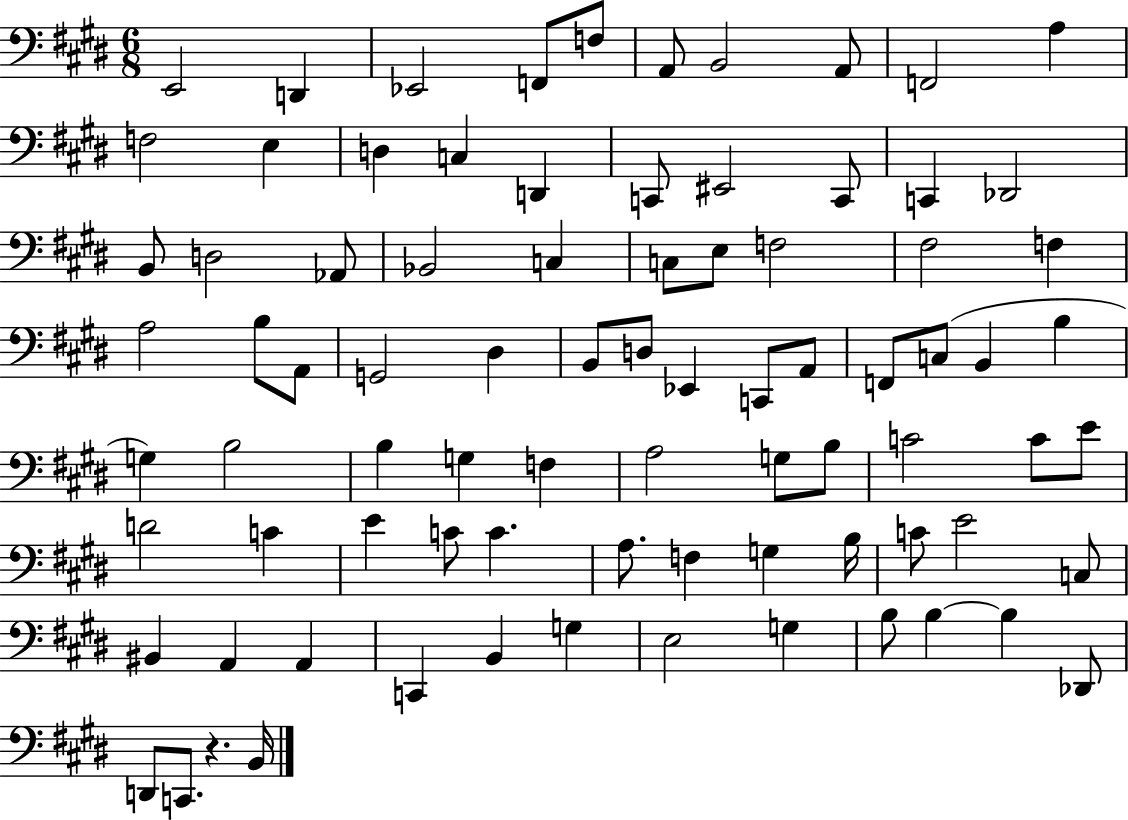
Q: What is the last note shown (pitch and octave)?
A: B2